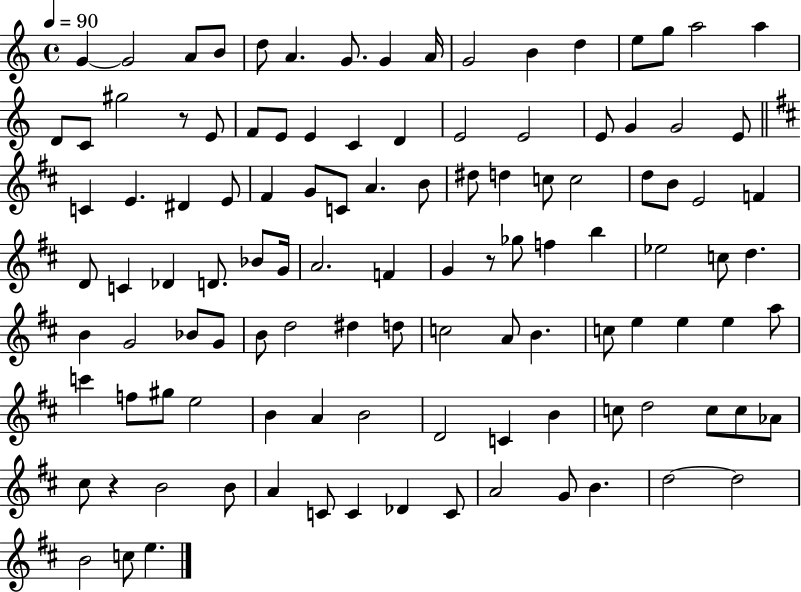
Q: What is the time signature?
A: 4/4